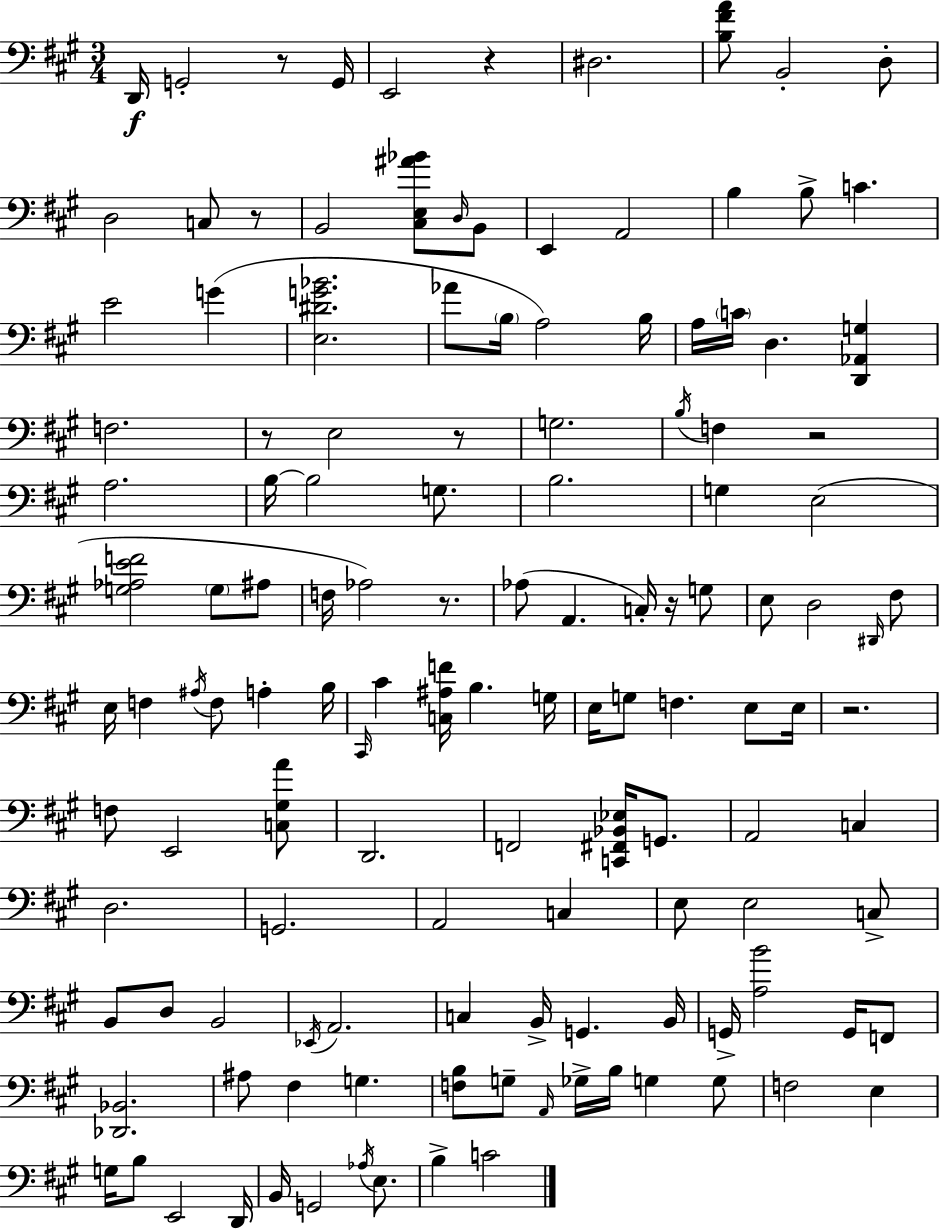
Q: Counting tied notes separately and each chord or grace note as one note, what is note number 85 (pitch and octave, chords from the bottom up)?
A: E3